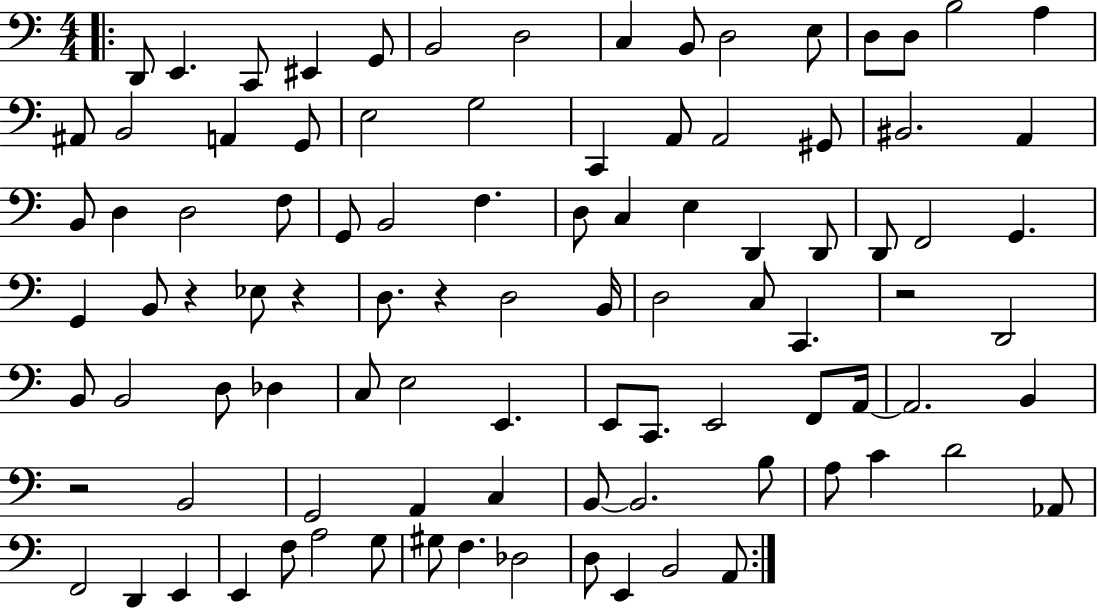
{
  \clef bass
  \numericTimeSignature
  \time 4/4
  \key c \major
  \repeat volta 2 { \bar ".|:" d,8 e,4. c,8 eis,4 g,8 | b,2 d2 | c4 b,8 d2 e8 | d8 d8 b2 a4 | \break ais,8 b,2 a,4 g,8 | e2 g2 | c,4 a,8 a,2 gis,8 | bis,2. a,4 | \break b,8 d4 d2 f8 | g,8 b,2 f4. | d8 c4 e4 d,4 d,8 | d,8 f,2 g,4. | \break g,4 b,8 r4 ees8 r4 | d8. r4 d2 b,16 | d2 c8 c,4. | r2 d,2 | \break b,8 b,2 d8 des4 | c8 e2 e,4. | e,8 c,8. e,2 f,8 a,16~ | a,2. b,4 | \break r2 b,2 | g,2 a,4 c4 | b,8~ b,2. b8 | a8 c'4 d'2 aes,8 | \break f,2 d,4 e,4 | e,4 f8 a2 g8 | gis8 f4. des2 | d8 e,4 b,2 a,8 | \break }
}